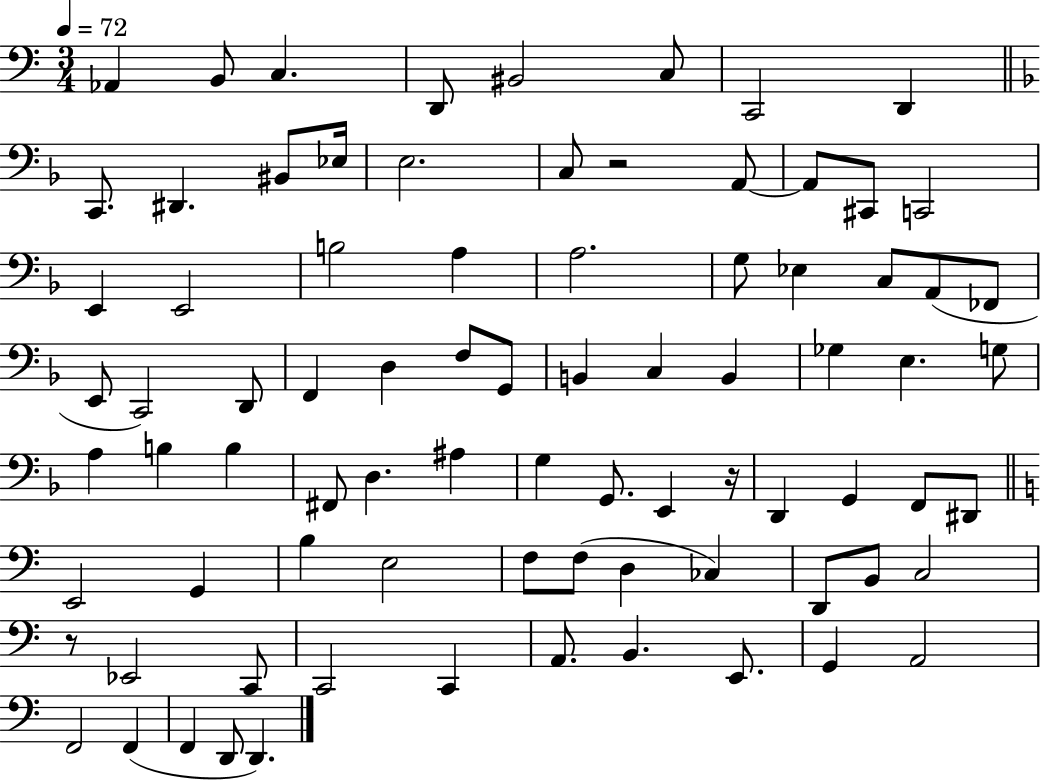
Ab2/q B2/e C3/q. D2/e B#2/h C3/e C2/h D2/q C2/e. D#2/q. B#2/e Eb3/s E3/h. C3/e R/h A2/e A2/e C#2/e C2/h E2/q E2/h B3/h A3/q A3/h. G3/e Eb3/q C3/e A2/e Fb2/e E2/e C2/h D2/e F2/q D3/q F3/e G2/e B2/q C3/q B2/q Gb3/q E3/q. G3/e A3/q B3/q B3/q F#2/e D3/q. A#3/q G3/q G2/e. E2/q R/s D2/q G2/q F2/e D#2/e E2/h G2/q B3/q E3/h F3/e F3/e D3/q Cb3/q D2/e B2/e C3/h R/e Eb2/h C2/e C2/h C2/q A2/e. B2/q. E2/e. G2/q A2/h F2/h F2/q F2/q D2/e D2/q.